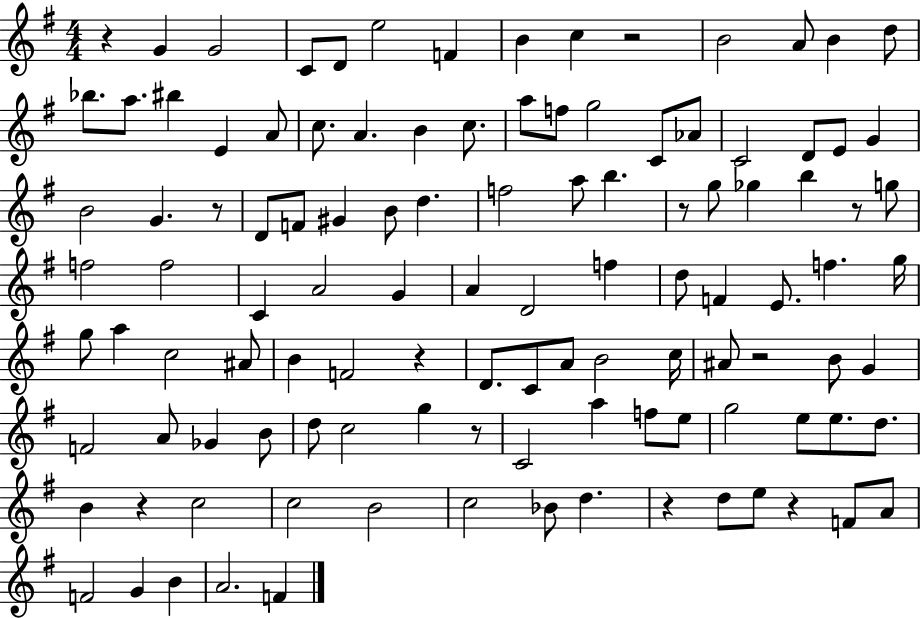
{
  \clef treble
  \numericTimeSignature
  \time 4/4
  \key g \major
  r4 g'4 g'2 | c'8 d'8 e''2 f'4 | b'4 c''4 r2 | b'2 a'8 b'4 d''8 | \break bes''8. a''8. bis''4 e'4 a'8 | c''8. a'4. b'4 c''8. | a''8 f''8 g''2 c'8 aes'8 | c'2 d'8 e'8 g'4 | \break b'2 g'4. r8 | d'8 f'8 gis'4 b'8 d''4. | f''2 a''8 b''4. | r8 g''8 ges''4 b''4 r8 g''8 | \break f''2 f''2 | c'4 a'2 g'4 | a'4 d'2 f''4 | d''8 f'4 e'8. f''4. g''16 | \break g''8 a''4 c''2 ais'8 | b'4 f'2 r4 | d'8. c'8 a'8 b'2 c''16 | ais'8 r2 b'8 g'4 | \break f'2 a'8 ges'4 b'8 | d''8 c''2 g''4 r8 | c'2 a''4 f''8 e''8 | g''2 e''8 e''8. d''8. | \break b'4 r4 c''2 | c''2 b'2 | c''2 bes'8 d''4. | r4 d''8 e''8 r4 f'8 a'8 | \break f'2 g'4 b'4 | a'2. f'4 | \bar "|."
}